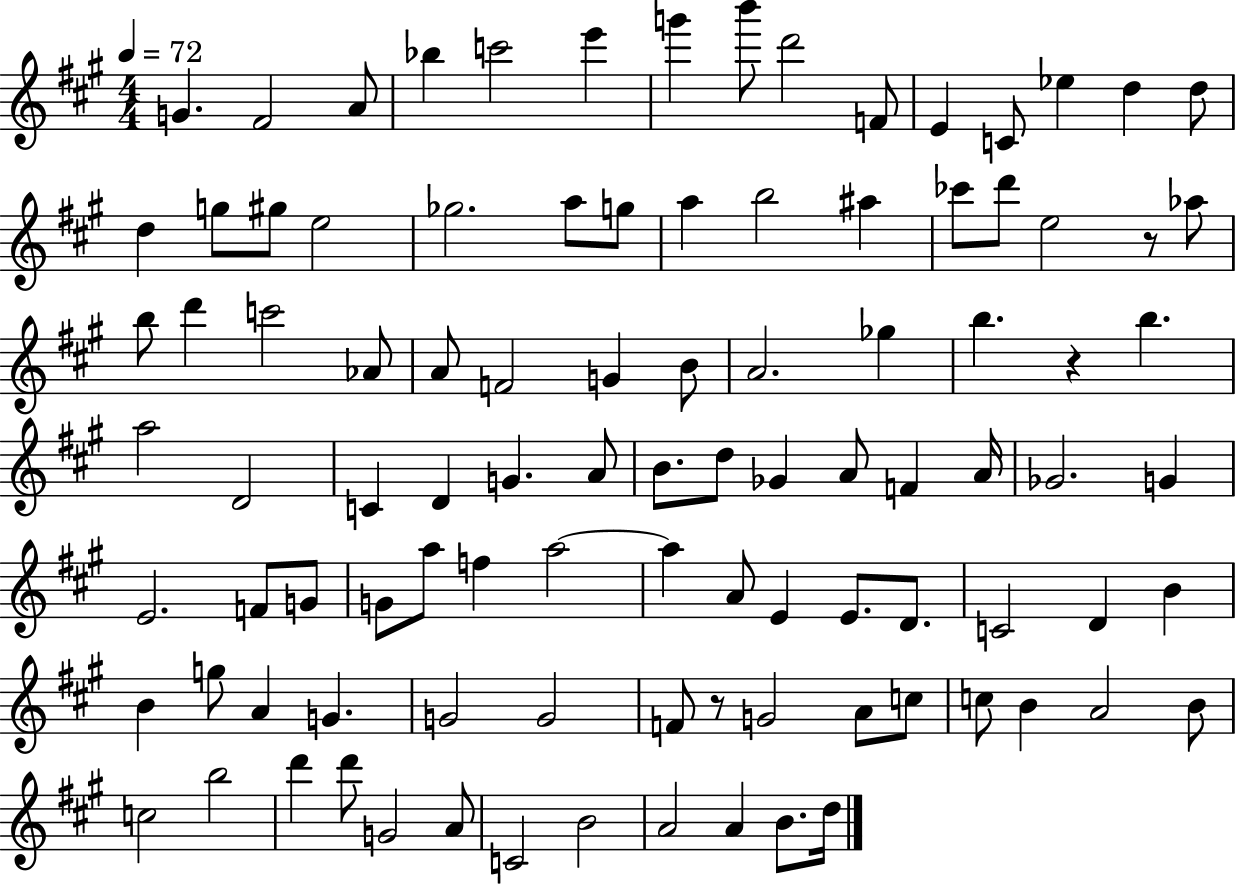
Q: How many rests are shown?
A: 3